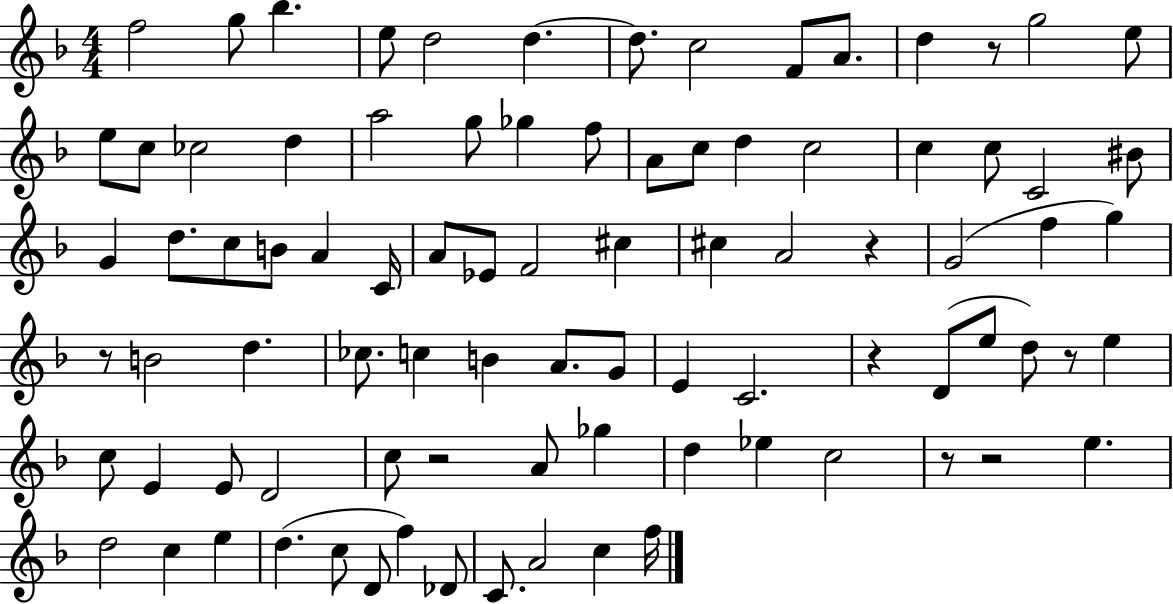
F5/h G5/e Bb5/q. E5/e D5/h D5/q. D5/e. C5/h F4/e A4/e. D5/q R/e G5/h E5/e E5/e C5/e Cb5/h D5/q A5/h G5/e Gb5/q F5/e A4/e C5/e D5/q C5/h C5/q C5/e C4/h B#4/e G4/q D5/e. C5/e B4/e A4/q C4/s A4/e Eb4/e F4/h C#5/q C#5/q A4/h R/q G4/h F5/q G5/q R/e B4/h D5/q. Cb5/e. C5/q B4/q A4/e. G4/e E4/q C4/h. R/q D4/e E5/e D5/e R/e E5/q C5/e E4/q E4/e D4/h C5/e R/h A4/e Gb5/q D5/q Eb5/q C5/h R/e R/h E5/q. D5/h C5/q E5/q D5/q. C5/e D4/e F5/q Db4/e C4/e. A4/h C5/q F5/s